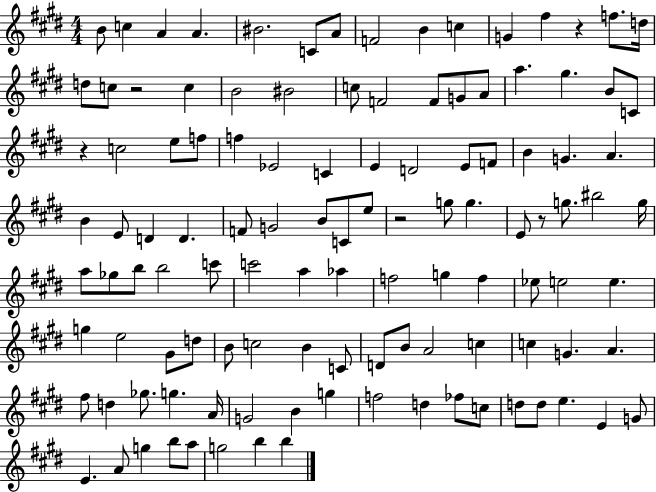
B4/e C5/q A4/q A4/q. B#4/h. C4/e A4/e F4/h B4/q C5/q G4/q F#5/q R/q F5/e. D5/s D5/e C5/e R/h C5/q B4/h B#4/h C5/e F4/h F4/e G4/e A4/e A5/q. G#5/q. B4/e C4/e R/q C5/h E5/e F5/e F5/q Eb4/h C4/q E4/q D4/h E4/e F4/e B4/q G4/q. A4/q. B4/q E4/e D4/q D4/q. F4/e G4/h B4/e C4/e E5/e R/h G5/e G5/q. E4/e R/e G5/e. B#5/h G5/s A5/e Gb5/e B5/e B5/h C6/e C6/h A5/q Ab5/q F5/h G5/q F5/q Eb5/e E5/h E5/q. G5/q E5/h G#4/e D5/e B4/e C5/h B4/q C4/e D4/e B4/e A4/h C5/q C5/q G4/q. A4/q. F#5/e D5/q Gb5/e. G5/q. A4/s G4/h B4/q G5/q F5/h D5/q Fb5/e C5/e D5/e D5/e E5/q. E4/q G4/e E4/q. A4/e G5/q B5/e A5/e G5/h B5/q B5/q